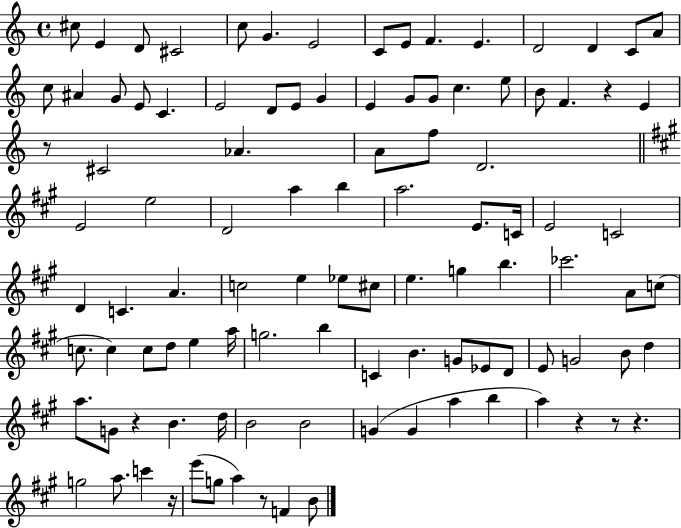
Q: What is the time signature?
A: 4/4